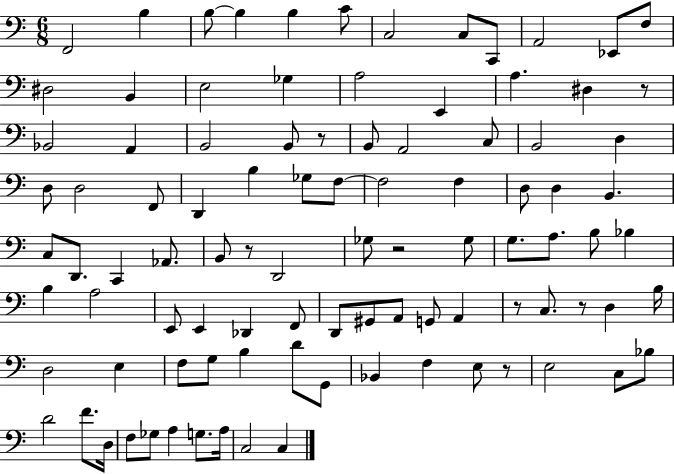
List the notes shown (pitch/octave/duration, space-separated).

F2/h B3/q B3/e B3/q B3/q C4/e C3/h C3/e C2/e A2/h Eb2/e F3/e D#3/h B2/q E3/h Gb3/q A3/h E2/q A3/q. D#3/q R/e Bb2/h A2/q B2/h B2/e R/e B2/e A2/h C3/e B2/h D3/q D3/e D3/h F2/e D2/q B3/q Gb3/e F3/e F3/h F3/q D3/e D3/q B2/q. C3/e D2/e. C2/q Ab2/e. B2/e R/e D2/h Gb3/e R/h Gb3/e G3/e. A3/e. B3/e Bb3/q B3/q A3/h E2/e E2/q Db2/q F2/e D2/e G#2/e A2/e G2/e A2/q R/e C3/e. R/e D3/q B3/s D3/h E3/q F3/e G3/e B3/q D4/e G2/e Bb2/q F3/q E3/e R/e E3/h C3/e Bb3/e D4/h F4/e. D3/s F3/e Gb3/e A3/q G3/e. A3/s C3/h C3/q